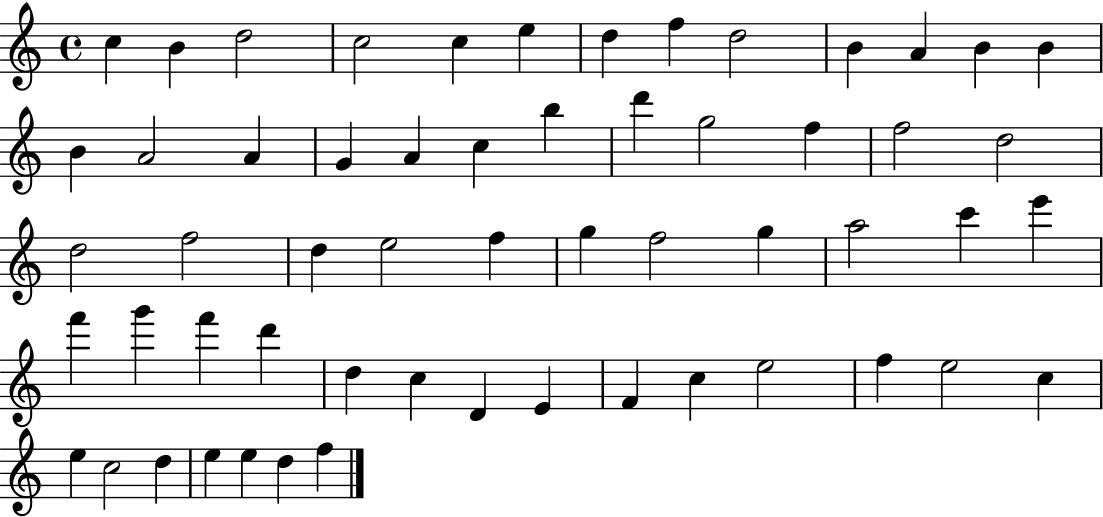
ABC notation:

X:1
T:
M:C
L:1/8
K:C
c2 B2 d4 | c4 c2 e2 | d2 f2 d4 | B2 A2 B2 B2 |
B2 A4 A2 | G2 A2 c2 b2 | d'2 g4 f2 | f4 d4 |
d4 f4 | d2 e4 f2 | g2 f4 g2 | a4 c'2 e'2 |
f'2 g'2 f'2 d'2 | d2 c2 D2 E2 | F2 c2 e4 | f2 e4 c2 |
e2 c4 d2 | e2 e2 d2 f2 |]